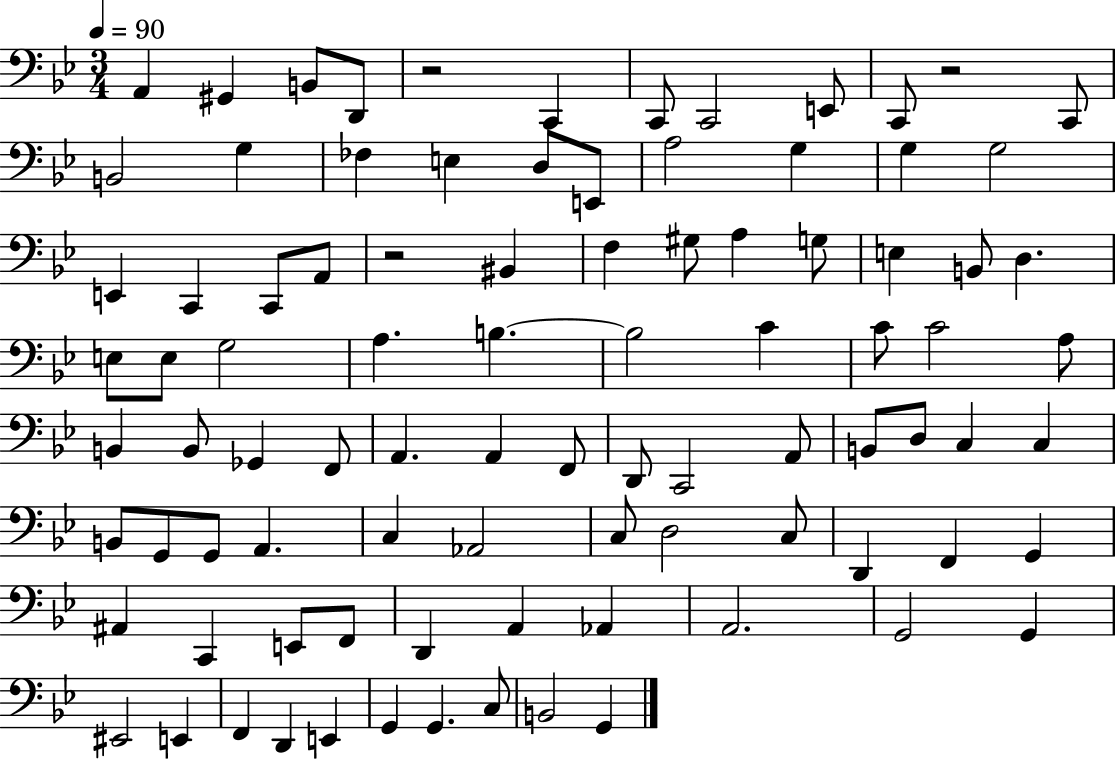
{
  \clef bass
  \numericTimeSignature
  \time 3/4
  \key bes \major
  \tempo 4 = 90
  a,4 gis,4 b,8 d,8 | r2 c,4 | c,8 c,2 e,8 | c,8 r2 c,8 | \break b,2 g4 | fes4 e4 d8 e,8 | a2 g4 | g4 g2 | \break e,4 c,4 c,8 a,8 | r2 bis,4 | f4 gis8 a4 g8 | e4 b,8 d4. | \break e8 e8 g2 | a4. b4.~ | b2 c'4 | c'8 c'2 a8 | \break b,4 b,8 ges,4 f,8 | a,4. a,4 f,8 | d,8 c,2 a,8 | b,8 d8 c4 c4 | \break b,8 g,8 g,8 a,4. | c4 aes,2 | c8 d2 c8 | d,4 f,4 g,4 | \break ais,4 c,4 e,8 f,8 | d,4 a,4 aes,4 | a,2. | g,2 g,4 | \break eis,2 e,4 | f,4 d,4 e,4 | g,4 g,4. c8 | b,2 g,4 | \break \bar "|."
}